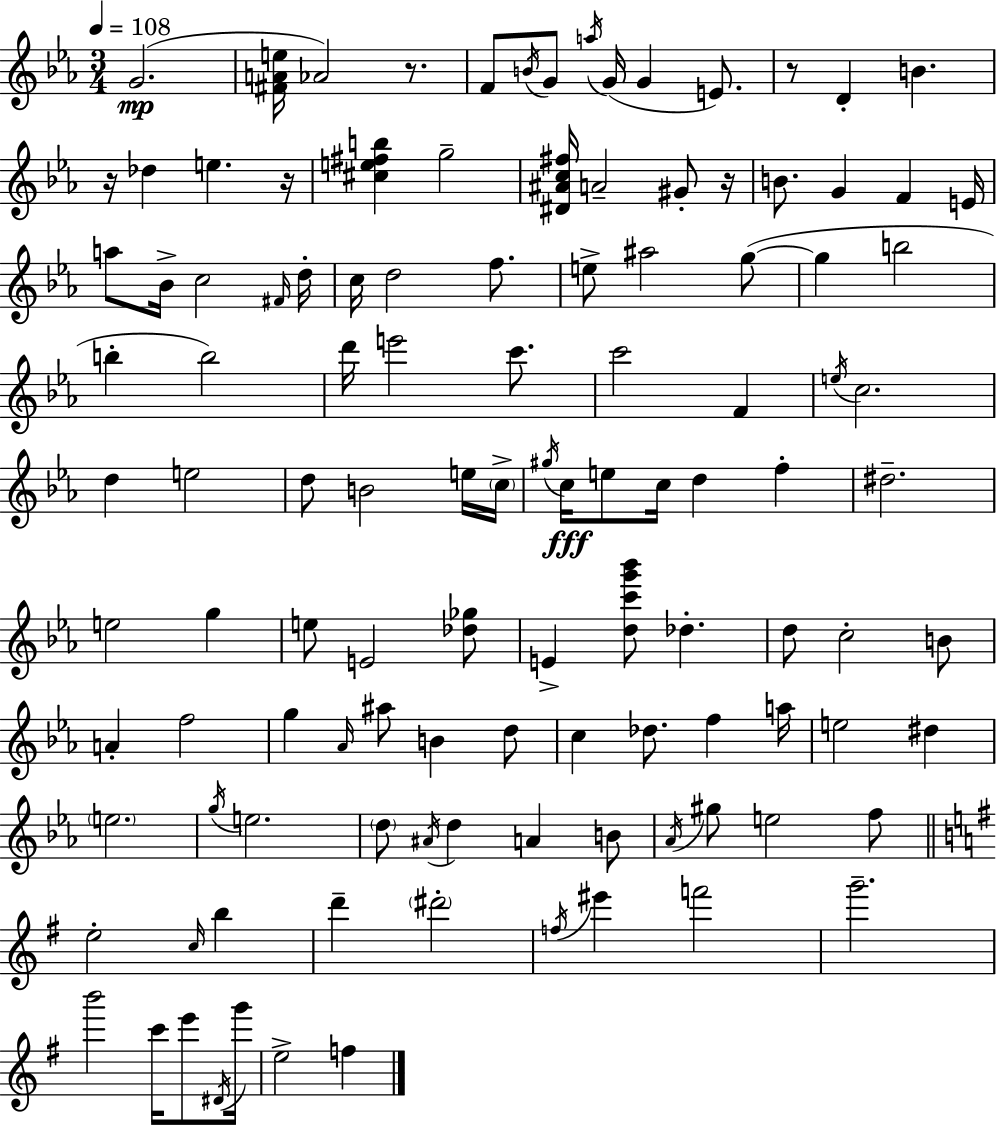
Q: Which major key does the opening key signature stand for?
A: Eb major